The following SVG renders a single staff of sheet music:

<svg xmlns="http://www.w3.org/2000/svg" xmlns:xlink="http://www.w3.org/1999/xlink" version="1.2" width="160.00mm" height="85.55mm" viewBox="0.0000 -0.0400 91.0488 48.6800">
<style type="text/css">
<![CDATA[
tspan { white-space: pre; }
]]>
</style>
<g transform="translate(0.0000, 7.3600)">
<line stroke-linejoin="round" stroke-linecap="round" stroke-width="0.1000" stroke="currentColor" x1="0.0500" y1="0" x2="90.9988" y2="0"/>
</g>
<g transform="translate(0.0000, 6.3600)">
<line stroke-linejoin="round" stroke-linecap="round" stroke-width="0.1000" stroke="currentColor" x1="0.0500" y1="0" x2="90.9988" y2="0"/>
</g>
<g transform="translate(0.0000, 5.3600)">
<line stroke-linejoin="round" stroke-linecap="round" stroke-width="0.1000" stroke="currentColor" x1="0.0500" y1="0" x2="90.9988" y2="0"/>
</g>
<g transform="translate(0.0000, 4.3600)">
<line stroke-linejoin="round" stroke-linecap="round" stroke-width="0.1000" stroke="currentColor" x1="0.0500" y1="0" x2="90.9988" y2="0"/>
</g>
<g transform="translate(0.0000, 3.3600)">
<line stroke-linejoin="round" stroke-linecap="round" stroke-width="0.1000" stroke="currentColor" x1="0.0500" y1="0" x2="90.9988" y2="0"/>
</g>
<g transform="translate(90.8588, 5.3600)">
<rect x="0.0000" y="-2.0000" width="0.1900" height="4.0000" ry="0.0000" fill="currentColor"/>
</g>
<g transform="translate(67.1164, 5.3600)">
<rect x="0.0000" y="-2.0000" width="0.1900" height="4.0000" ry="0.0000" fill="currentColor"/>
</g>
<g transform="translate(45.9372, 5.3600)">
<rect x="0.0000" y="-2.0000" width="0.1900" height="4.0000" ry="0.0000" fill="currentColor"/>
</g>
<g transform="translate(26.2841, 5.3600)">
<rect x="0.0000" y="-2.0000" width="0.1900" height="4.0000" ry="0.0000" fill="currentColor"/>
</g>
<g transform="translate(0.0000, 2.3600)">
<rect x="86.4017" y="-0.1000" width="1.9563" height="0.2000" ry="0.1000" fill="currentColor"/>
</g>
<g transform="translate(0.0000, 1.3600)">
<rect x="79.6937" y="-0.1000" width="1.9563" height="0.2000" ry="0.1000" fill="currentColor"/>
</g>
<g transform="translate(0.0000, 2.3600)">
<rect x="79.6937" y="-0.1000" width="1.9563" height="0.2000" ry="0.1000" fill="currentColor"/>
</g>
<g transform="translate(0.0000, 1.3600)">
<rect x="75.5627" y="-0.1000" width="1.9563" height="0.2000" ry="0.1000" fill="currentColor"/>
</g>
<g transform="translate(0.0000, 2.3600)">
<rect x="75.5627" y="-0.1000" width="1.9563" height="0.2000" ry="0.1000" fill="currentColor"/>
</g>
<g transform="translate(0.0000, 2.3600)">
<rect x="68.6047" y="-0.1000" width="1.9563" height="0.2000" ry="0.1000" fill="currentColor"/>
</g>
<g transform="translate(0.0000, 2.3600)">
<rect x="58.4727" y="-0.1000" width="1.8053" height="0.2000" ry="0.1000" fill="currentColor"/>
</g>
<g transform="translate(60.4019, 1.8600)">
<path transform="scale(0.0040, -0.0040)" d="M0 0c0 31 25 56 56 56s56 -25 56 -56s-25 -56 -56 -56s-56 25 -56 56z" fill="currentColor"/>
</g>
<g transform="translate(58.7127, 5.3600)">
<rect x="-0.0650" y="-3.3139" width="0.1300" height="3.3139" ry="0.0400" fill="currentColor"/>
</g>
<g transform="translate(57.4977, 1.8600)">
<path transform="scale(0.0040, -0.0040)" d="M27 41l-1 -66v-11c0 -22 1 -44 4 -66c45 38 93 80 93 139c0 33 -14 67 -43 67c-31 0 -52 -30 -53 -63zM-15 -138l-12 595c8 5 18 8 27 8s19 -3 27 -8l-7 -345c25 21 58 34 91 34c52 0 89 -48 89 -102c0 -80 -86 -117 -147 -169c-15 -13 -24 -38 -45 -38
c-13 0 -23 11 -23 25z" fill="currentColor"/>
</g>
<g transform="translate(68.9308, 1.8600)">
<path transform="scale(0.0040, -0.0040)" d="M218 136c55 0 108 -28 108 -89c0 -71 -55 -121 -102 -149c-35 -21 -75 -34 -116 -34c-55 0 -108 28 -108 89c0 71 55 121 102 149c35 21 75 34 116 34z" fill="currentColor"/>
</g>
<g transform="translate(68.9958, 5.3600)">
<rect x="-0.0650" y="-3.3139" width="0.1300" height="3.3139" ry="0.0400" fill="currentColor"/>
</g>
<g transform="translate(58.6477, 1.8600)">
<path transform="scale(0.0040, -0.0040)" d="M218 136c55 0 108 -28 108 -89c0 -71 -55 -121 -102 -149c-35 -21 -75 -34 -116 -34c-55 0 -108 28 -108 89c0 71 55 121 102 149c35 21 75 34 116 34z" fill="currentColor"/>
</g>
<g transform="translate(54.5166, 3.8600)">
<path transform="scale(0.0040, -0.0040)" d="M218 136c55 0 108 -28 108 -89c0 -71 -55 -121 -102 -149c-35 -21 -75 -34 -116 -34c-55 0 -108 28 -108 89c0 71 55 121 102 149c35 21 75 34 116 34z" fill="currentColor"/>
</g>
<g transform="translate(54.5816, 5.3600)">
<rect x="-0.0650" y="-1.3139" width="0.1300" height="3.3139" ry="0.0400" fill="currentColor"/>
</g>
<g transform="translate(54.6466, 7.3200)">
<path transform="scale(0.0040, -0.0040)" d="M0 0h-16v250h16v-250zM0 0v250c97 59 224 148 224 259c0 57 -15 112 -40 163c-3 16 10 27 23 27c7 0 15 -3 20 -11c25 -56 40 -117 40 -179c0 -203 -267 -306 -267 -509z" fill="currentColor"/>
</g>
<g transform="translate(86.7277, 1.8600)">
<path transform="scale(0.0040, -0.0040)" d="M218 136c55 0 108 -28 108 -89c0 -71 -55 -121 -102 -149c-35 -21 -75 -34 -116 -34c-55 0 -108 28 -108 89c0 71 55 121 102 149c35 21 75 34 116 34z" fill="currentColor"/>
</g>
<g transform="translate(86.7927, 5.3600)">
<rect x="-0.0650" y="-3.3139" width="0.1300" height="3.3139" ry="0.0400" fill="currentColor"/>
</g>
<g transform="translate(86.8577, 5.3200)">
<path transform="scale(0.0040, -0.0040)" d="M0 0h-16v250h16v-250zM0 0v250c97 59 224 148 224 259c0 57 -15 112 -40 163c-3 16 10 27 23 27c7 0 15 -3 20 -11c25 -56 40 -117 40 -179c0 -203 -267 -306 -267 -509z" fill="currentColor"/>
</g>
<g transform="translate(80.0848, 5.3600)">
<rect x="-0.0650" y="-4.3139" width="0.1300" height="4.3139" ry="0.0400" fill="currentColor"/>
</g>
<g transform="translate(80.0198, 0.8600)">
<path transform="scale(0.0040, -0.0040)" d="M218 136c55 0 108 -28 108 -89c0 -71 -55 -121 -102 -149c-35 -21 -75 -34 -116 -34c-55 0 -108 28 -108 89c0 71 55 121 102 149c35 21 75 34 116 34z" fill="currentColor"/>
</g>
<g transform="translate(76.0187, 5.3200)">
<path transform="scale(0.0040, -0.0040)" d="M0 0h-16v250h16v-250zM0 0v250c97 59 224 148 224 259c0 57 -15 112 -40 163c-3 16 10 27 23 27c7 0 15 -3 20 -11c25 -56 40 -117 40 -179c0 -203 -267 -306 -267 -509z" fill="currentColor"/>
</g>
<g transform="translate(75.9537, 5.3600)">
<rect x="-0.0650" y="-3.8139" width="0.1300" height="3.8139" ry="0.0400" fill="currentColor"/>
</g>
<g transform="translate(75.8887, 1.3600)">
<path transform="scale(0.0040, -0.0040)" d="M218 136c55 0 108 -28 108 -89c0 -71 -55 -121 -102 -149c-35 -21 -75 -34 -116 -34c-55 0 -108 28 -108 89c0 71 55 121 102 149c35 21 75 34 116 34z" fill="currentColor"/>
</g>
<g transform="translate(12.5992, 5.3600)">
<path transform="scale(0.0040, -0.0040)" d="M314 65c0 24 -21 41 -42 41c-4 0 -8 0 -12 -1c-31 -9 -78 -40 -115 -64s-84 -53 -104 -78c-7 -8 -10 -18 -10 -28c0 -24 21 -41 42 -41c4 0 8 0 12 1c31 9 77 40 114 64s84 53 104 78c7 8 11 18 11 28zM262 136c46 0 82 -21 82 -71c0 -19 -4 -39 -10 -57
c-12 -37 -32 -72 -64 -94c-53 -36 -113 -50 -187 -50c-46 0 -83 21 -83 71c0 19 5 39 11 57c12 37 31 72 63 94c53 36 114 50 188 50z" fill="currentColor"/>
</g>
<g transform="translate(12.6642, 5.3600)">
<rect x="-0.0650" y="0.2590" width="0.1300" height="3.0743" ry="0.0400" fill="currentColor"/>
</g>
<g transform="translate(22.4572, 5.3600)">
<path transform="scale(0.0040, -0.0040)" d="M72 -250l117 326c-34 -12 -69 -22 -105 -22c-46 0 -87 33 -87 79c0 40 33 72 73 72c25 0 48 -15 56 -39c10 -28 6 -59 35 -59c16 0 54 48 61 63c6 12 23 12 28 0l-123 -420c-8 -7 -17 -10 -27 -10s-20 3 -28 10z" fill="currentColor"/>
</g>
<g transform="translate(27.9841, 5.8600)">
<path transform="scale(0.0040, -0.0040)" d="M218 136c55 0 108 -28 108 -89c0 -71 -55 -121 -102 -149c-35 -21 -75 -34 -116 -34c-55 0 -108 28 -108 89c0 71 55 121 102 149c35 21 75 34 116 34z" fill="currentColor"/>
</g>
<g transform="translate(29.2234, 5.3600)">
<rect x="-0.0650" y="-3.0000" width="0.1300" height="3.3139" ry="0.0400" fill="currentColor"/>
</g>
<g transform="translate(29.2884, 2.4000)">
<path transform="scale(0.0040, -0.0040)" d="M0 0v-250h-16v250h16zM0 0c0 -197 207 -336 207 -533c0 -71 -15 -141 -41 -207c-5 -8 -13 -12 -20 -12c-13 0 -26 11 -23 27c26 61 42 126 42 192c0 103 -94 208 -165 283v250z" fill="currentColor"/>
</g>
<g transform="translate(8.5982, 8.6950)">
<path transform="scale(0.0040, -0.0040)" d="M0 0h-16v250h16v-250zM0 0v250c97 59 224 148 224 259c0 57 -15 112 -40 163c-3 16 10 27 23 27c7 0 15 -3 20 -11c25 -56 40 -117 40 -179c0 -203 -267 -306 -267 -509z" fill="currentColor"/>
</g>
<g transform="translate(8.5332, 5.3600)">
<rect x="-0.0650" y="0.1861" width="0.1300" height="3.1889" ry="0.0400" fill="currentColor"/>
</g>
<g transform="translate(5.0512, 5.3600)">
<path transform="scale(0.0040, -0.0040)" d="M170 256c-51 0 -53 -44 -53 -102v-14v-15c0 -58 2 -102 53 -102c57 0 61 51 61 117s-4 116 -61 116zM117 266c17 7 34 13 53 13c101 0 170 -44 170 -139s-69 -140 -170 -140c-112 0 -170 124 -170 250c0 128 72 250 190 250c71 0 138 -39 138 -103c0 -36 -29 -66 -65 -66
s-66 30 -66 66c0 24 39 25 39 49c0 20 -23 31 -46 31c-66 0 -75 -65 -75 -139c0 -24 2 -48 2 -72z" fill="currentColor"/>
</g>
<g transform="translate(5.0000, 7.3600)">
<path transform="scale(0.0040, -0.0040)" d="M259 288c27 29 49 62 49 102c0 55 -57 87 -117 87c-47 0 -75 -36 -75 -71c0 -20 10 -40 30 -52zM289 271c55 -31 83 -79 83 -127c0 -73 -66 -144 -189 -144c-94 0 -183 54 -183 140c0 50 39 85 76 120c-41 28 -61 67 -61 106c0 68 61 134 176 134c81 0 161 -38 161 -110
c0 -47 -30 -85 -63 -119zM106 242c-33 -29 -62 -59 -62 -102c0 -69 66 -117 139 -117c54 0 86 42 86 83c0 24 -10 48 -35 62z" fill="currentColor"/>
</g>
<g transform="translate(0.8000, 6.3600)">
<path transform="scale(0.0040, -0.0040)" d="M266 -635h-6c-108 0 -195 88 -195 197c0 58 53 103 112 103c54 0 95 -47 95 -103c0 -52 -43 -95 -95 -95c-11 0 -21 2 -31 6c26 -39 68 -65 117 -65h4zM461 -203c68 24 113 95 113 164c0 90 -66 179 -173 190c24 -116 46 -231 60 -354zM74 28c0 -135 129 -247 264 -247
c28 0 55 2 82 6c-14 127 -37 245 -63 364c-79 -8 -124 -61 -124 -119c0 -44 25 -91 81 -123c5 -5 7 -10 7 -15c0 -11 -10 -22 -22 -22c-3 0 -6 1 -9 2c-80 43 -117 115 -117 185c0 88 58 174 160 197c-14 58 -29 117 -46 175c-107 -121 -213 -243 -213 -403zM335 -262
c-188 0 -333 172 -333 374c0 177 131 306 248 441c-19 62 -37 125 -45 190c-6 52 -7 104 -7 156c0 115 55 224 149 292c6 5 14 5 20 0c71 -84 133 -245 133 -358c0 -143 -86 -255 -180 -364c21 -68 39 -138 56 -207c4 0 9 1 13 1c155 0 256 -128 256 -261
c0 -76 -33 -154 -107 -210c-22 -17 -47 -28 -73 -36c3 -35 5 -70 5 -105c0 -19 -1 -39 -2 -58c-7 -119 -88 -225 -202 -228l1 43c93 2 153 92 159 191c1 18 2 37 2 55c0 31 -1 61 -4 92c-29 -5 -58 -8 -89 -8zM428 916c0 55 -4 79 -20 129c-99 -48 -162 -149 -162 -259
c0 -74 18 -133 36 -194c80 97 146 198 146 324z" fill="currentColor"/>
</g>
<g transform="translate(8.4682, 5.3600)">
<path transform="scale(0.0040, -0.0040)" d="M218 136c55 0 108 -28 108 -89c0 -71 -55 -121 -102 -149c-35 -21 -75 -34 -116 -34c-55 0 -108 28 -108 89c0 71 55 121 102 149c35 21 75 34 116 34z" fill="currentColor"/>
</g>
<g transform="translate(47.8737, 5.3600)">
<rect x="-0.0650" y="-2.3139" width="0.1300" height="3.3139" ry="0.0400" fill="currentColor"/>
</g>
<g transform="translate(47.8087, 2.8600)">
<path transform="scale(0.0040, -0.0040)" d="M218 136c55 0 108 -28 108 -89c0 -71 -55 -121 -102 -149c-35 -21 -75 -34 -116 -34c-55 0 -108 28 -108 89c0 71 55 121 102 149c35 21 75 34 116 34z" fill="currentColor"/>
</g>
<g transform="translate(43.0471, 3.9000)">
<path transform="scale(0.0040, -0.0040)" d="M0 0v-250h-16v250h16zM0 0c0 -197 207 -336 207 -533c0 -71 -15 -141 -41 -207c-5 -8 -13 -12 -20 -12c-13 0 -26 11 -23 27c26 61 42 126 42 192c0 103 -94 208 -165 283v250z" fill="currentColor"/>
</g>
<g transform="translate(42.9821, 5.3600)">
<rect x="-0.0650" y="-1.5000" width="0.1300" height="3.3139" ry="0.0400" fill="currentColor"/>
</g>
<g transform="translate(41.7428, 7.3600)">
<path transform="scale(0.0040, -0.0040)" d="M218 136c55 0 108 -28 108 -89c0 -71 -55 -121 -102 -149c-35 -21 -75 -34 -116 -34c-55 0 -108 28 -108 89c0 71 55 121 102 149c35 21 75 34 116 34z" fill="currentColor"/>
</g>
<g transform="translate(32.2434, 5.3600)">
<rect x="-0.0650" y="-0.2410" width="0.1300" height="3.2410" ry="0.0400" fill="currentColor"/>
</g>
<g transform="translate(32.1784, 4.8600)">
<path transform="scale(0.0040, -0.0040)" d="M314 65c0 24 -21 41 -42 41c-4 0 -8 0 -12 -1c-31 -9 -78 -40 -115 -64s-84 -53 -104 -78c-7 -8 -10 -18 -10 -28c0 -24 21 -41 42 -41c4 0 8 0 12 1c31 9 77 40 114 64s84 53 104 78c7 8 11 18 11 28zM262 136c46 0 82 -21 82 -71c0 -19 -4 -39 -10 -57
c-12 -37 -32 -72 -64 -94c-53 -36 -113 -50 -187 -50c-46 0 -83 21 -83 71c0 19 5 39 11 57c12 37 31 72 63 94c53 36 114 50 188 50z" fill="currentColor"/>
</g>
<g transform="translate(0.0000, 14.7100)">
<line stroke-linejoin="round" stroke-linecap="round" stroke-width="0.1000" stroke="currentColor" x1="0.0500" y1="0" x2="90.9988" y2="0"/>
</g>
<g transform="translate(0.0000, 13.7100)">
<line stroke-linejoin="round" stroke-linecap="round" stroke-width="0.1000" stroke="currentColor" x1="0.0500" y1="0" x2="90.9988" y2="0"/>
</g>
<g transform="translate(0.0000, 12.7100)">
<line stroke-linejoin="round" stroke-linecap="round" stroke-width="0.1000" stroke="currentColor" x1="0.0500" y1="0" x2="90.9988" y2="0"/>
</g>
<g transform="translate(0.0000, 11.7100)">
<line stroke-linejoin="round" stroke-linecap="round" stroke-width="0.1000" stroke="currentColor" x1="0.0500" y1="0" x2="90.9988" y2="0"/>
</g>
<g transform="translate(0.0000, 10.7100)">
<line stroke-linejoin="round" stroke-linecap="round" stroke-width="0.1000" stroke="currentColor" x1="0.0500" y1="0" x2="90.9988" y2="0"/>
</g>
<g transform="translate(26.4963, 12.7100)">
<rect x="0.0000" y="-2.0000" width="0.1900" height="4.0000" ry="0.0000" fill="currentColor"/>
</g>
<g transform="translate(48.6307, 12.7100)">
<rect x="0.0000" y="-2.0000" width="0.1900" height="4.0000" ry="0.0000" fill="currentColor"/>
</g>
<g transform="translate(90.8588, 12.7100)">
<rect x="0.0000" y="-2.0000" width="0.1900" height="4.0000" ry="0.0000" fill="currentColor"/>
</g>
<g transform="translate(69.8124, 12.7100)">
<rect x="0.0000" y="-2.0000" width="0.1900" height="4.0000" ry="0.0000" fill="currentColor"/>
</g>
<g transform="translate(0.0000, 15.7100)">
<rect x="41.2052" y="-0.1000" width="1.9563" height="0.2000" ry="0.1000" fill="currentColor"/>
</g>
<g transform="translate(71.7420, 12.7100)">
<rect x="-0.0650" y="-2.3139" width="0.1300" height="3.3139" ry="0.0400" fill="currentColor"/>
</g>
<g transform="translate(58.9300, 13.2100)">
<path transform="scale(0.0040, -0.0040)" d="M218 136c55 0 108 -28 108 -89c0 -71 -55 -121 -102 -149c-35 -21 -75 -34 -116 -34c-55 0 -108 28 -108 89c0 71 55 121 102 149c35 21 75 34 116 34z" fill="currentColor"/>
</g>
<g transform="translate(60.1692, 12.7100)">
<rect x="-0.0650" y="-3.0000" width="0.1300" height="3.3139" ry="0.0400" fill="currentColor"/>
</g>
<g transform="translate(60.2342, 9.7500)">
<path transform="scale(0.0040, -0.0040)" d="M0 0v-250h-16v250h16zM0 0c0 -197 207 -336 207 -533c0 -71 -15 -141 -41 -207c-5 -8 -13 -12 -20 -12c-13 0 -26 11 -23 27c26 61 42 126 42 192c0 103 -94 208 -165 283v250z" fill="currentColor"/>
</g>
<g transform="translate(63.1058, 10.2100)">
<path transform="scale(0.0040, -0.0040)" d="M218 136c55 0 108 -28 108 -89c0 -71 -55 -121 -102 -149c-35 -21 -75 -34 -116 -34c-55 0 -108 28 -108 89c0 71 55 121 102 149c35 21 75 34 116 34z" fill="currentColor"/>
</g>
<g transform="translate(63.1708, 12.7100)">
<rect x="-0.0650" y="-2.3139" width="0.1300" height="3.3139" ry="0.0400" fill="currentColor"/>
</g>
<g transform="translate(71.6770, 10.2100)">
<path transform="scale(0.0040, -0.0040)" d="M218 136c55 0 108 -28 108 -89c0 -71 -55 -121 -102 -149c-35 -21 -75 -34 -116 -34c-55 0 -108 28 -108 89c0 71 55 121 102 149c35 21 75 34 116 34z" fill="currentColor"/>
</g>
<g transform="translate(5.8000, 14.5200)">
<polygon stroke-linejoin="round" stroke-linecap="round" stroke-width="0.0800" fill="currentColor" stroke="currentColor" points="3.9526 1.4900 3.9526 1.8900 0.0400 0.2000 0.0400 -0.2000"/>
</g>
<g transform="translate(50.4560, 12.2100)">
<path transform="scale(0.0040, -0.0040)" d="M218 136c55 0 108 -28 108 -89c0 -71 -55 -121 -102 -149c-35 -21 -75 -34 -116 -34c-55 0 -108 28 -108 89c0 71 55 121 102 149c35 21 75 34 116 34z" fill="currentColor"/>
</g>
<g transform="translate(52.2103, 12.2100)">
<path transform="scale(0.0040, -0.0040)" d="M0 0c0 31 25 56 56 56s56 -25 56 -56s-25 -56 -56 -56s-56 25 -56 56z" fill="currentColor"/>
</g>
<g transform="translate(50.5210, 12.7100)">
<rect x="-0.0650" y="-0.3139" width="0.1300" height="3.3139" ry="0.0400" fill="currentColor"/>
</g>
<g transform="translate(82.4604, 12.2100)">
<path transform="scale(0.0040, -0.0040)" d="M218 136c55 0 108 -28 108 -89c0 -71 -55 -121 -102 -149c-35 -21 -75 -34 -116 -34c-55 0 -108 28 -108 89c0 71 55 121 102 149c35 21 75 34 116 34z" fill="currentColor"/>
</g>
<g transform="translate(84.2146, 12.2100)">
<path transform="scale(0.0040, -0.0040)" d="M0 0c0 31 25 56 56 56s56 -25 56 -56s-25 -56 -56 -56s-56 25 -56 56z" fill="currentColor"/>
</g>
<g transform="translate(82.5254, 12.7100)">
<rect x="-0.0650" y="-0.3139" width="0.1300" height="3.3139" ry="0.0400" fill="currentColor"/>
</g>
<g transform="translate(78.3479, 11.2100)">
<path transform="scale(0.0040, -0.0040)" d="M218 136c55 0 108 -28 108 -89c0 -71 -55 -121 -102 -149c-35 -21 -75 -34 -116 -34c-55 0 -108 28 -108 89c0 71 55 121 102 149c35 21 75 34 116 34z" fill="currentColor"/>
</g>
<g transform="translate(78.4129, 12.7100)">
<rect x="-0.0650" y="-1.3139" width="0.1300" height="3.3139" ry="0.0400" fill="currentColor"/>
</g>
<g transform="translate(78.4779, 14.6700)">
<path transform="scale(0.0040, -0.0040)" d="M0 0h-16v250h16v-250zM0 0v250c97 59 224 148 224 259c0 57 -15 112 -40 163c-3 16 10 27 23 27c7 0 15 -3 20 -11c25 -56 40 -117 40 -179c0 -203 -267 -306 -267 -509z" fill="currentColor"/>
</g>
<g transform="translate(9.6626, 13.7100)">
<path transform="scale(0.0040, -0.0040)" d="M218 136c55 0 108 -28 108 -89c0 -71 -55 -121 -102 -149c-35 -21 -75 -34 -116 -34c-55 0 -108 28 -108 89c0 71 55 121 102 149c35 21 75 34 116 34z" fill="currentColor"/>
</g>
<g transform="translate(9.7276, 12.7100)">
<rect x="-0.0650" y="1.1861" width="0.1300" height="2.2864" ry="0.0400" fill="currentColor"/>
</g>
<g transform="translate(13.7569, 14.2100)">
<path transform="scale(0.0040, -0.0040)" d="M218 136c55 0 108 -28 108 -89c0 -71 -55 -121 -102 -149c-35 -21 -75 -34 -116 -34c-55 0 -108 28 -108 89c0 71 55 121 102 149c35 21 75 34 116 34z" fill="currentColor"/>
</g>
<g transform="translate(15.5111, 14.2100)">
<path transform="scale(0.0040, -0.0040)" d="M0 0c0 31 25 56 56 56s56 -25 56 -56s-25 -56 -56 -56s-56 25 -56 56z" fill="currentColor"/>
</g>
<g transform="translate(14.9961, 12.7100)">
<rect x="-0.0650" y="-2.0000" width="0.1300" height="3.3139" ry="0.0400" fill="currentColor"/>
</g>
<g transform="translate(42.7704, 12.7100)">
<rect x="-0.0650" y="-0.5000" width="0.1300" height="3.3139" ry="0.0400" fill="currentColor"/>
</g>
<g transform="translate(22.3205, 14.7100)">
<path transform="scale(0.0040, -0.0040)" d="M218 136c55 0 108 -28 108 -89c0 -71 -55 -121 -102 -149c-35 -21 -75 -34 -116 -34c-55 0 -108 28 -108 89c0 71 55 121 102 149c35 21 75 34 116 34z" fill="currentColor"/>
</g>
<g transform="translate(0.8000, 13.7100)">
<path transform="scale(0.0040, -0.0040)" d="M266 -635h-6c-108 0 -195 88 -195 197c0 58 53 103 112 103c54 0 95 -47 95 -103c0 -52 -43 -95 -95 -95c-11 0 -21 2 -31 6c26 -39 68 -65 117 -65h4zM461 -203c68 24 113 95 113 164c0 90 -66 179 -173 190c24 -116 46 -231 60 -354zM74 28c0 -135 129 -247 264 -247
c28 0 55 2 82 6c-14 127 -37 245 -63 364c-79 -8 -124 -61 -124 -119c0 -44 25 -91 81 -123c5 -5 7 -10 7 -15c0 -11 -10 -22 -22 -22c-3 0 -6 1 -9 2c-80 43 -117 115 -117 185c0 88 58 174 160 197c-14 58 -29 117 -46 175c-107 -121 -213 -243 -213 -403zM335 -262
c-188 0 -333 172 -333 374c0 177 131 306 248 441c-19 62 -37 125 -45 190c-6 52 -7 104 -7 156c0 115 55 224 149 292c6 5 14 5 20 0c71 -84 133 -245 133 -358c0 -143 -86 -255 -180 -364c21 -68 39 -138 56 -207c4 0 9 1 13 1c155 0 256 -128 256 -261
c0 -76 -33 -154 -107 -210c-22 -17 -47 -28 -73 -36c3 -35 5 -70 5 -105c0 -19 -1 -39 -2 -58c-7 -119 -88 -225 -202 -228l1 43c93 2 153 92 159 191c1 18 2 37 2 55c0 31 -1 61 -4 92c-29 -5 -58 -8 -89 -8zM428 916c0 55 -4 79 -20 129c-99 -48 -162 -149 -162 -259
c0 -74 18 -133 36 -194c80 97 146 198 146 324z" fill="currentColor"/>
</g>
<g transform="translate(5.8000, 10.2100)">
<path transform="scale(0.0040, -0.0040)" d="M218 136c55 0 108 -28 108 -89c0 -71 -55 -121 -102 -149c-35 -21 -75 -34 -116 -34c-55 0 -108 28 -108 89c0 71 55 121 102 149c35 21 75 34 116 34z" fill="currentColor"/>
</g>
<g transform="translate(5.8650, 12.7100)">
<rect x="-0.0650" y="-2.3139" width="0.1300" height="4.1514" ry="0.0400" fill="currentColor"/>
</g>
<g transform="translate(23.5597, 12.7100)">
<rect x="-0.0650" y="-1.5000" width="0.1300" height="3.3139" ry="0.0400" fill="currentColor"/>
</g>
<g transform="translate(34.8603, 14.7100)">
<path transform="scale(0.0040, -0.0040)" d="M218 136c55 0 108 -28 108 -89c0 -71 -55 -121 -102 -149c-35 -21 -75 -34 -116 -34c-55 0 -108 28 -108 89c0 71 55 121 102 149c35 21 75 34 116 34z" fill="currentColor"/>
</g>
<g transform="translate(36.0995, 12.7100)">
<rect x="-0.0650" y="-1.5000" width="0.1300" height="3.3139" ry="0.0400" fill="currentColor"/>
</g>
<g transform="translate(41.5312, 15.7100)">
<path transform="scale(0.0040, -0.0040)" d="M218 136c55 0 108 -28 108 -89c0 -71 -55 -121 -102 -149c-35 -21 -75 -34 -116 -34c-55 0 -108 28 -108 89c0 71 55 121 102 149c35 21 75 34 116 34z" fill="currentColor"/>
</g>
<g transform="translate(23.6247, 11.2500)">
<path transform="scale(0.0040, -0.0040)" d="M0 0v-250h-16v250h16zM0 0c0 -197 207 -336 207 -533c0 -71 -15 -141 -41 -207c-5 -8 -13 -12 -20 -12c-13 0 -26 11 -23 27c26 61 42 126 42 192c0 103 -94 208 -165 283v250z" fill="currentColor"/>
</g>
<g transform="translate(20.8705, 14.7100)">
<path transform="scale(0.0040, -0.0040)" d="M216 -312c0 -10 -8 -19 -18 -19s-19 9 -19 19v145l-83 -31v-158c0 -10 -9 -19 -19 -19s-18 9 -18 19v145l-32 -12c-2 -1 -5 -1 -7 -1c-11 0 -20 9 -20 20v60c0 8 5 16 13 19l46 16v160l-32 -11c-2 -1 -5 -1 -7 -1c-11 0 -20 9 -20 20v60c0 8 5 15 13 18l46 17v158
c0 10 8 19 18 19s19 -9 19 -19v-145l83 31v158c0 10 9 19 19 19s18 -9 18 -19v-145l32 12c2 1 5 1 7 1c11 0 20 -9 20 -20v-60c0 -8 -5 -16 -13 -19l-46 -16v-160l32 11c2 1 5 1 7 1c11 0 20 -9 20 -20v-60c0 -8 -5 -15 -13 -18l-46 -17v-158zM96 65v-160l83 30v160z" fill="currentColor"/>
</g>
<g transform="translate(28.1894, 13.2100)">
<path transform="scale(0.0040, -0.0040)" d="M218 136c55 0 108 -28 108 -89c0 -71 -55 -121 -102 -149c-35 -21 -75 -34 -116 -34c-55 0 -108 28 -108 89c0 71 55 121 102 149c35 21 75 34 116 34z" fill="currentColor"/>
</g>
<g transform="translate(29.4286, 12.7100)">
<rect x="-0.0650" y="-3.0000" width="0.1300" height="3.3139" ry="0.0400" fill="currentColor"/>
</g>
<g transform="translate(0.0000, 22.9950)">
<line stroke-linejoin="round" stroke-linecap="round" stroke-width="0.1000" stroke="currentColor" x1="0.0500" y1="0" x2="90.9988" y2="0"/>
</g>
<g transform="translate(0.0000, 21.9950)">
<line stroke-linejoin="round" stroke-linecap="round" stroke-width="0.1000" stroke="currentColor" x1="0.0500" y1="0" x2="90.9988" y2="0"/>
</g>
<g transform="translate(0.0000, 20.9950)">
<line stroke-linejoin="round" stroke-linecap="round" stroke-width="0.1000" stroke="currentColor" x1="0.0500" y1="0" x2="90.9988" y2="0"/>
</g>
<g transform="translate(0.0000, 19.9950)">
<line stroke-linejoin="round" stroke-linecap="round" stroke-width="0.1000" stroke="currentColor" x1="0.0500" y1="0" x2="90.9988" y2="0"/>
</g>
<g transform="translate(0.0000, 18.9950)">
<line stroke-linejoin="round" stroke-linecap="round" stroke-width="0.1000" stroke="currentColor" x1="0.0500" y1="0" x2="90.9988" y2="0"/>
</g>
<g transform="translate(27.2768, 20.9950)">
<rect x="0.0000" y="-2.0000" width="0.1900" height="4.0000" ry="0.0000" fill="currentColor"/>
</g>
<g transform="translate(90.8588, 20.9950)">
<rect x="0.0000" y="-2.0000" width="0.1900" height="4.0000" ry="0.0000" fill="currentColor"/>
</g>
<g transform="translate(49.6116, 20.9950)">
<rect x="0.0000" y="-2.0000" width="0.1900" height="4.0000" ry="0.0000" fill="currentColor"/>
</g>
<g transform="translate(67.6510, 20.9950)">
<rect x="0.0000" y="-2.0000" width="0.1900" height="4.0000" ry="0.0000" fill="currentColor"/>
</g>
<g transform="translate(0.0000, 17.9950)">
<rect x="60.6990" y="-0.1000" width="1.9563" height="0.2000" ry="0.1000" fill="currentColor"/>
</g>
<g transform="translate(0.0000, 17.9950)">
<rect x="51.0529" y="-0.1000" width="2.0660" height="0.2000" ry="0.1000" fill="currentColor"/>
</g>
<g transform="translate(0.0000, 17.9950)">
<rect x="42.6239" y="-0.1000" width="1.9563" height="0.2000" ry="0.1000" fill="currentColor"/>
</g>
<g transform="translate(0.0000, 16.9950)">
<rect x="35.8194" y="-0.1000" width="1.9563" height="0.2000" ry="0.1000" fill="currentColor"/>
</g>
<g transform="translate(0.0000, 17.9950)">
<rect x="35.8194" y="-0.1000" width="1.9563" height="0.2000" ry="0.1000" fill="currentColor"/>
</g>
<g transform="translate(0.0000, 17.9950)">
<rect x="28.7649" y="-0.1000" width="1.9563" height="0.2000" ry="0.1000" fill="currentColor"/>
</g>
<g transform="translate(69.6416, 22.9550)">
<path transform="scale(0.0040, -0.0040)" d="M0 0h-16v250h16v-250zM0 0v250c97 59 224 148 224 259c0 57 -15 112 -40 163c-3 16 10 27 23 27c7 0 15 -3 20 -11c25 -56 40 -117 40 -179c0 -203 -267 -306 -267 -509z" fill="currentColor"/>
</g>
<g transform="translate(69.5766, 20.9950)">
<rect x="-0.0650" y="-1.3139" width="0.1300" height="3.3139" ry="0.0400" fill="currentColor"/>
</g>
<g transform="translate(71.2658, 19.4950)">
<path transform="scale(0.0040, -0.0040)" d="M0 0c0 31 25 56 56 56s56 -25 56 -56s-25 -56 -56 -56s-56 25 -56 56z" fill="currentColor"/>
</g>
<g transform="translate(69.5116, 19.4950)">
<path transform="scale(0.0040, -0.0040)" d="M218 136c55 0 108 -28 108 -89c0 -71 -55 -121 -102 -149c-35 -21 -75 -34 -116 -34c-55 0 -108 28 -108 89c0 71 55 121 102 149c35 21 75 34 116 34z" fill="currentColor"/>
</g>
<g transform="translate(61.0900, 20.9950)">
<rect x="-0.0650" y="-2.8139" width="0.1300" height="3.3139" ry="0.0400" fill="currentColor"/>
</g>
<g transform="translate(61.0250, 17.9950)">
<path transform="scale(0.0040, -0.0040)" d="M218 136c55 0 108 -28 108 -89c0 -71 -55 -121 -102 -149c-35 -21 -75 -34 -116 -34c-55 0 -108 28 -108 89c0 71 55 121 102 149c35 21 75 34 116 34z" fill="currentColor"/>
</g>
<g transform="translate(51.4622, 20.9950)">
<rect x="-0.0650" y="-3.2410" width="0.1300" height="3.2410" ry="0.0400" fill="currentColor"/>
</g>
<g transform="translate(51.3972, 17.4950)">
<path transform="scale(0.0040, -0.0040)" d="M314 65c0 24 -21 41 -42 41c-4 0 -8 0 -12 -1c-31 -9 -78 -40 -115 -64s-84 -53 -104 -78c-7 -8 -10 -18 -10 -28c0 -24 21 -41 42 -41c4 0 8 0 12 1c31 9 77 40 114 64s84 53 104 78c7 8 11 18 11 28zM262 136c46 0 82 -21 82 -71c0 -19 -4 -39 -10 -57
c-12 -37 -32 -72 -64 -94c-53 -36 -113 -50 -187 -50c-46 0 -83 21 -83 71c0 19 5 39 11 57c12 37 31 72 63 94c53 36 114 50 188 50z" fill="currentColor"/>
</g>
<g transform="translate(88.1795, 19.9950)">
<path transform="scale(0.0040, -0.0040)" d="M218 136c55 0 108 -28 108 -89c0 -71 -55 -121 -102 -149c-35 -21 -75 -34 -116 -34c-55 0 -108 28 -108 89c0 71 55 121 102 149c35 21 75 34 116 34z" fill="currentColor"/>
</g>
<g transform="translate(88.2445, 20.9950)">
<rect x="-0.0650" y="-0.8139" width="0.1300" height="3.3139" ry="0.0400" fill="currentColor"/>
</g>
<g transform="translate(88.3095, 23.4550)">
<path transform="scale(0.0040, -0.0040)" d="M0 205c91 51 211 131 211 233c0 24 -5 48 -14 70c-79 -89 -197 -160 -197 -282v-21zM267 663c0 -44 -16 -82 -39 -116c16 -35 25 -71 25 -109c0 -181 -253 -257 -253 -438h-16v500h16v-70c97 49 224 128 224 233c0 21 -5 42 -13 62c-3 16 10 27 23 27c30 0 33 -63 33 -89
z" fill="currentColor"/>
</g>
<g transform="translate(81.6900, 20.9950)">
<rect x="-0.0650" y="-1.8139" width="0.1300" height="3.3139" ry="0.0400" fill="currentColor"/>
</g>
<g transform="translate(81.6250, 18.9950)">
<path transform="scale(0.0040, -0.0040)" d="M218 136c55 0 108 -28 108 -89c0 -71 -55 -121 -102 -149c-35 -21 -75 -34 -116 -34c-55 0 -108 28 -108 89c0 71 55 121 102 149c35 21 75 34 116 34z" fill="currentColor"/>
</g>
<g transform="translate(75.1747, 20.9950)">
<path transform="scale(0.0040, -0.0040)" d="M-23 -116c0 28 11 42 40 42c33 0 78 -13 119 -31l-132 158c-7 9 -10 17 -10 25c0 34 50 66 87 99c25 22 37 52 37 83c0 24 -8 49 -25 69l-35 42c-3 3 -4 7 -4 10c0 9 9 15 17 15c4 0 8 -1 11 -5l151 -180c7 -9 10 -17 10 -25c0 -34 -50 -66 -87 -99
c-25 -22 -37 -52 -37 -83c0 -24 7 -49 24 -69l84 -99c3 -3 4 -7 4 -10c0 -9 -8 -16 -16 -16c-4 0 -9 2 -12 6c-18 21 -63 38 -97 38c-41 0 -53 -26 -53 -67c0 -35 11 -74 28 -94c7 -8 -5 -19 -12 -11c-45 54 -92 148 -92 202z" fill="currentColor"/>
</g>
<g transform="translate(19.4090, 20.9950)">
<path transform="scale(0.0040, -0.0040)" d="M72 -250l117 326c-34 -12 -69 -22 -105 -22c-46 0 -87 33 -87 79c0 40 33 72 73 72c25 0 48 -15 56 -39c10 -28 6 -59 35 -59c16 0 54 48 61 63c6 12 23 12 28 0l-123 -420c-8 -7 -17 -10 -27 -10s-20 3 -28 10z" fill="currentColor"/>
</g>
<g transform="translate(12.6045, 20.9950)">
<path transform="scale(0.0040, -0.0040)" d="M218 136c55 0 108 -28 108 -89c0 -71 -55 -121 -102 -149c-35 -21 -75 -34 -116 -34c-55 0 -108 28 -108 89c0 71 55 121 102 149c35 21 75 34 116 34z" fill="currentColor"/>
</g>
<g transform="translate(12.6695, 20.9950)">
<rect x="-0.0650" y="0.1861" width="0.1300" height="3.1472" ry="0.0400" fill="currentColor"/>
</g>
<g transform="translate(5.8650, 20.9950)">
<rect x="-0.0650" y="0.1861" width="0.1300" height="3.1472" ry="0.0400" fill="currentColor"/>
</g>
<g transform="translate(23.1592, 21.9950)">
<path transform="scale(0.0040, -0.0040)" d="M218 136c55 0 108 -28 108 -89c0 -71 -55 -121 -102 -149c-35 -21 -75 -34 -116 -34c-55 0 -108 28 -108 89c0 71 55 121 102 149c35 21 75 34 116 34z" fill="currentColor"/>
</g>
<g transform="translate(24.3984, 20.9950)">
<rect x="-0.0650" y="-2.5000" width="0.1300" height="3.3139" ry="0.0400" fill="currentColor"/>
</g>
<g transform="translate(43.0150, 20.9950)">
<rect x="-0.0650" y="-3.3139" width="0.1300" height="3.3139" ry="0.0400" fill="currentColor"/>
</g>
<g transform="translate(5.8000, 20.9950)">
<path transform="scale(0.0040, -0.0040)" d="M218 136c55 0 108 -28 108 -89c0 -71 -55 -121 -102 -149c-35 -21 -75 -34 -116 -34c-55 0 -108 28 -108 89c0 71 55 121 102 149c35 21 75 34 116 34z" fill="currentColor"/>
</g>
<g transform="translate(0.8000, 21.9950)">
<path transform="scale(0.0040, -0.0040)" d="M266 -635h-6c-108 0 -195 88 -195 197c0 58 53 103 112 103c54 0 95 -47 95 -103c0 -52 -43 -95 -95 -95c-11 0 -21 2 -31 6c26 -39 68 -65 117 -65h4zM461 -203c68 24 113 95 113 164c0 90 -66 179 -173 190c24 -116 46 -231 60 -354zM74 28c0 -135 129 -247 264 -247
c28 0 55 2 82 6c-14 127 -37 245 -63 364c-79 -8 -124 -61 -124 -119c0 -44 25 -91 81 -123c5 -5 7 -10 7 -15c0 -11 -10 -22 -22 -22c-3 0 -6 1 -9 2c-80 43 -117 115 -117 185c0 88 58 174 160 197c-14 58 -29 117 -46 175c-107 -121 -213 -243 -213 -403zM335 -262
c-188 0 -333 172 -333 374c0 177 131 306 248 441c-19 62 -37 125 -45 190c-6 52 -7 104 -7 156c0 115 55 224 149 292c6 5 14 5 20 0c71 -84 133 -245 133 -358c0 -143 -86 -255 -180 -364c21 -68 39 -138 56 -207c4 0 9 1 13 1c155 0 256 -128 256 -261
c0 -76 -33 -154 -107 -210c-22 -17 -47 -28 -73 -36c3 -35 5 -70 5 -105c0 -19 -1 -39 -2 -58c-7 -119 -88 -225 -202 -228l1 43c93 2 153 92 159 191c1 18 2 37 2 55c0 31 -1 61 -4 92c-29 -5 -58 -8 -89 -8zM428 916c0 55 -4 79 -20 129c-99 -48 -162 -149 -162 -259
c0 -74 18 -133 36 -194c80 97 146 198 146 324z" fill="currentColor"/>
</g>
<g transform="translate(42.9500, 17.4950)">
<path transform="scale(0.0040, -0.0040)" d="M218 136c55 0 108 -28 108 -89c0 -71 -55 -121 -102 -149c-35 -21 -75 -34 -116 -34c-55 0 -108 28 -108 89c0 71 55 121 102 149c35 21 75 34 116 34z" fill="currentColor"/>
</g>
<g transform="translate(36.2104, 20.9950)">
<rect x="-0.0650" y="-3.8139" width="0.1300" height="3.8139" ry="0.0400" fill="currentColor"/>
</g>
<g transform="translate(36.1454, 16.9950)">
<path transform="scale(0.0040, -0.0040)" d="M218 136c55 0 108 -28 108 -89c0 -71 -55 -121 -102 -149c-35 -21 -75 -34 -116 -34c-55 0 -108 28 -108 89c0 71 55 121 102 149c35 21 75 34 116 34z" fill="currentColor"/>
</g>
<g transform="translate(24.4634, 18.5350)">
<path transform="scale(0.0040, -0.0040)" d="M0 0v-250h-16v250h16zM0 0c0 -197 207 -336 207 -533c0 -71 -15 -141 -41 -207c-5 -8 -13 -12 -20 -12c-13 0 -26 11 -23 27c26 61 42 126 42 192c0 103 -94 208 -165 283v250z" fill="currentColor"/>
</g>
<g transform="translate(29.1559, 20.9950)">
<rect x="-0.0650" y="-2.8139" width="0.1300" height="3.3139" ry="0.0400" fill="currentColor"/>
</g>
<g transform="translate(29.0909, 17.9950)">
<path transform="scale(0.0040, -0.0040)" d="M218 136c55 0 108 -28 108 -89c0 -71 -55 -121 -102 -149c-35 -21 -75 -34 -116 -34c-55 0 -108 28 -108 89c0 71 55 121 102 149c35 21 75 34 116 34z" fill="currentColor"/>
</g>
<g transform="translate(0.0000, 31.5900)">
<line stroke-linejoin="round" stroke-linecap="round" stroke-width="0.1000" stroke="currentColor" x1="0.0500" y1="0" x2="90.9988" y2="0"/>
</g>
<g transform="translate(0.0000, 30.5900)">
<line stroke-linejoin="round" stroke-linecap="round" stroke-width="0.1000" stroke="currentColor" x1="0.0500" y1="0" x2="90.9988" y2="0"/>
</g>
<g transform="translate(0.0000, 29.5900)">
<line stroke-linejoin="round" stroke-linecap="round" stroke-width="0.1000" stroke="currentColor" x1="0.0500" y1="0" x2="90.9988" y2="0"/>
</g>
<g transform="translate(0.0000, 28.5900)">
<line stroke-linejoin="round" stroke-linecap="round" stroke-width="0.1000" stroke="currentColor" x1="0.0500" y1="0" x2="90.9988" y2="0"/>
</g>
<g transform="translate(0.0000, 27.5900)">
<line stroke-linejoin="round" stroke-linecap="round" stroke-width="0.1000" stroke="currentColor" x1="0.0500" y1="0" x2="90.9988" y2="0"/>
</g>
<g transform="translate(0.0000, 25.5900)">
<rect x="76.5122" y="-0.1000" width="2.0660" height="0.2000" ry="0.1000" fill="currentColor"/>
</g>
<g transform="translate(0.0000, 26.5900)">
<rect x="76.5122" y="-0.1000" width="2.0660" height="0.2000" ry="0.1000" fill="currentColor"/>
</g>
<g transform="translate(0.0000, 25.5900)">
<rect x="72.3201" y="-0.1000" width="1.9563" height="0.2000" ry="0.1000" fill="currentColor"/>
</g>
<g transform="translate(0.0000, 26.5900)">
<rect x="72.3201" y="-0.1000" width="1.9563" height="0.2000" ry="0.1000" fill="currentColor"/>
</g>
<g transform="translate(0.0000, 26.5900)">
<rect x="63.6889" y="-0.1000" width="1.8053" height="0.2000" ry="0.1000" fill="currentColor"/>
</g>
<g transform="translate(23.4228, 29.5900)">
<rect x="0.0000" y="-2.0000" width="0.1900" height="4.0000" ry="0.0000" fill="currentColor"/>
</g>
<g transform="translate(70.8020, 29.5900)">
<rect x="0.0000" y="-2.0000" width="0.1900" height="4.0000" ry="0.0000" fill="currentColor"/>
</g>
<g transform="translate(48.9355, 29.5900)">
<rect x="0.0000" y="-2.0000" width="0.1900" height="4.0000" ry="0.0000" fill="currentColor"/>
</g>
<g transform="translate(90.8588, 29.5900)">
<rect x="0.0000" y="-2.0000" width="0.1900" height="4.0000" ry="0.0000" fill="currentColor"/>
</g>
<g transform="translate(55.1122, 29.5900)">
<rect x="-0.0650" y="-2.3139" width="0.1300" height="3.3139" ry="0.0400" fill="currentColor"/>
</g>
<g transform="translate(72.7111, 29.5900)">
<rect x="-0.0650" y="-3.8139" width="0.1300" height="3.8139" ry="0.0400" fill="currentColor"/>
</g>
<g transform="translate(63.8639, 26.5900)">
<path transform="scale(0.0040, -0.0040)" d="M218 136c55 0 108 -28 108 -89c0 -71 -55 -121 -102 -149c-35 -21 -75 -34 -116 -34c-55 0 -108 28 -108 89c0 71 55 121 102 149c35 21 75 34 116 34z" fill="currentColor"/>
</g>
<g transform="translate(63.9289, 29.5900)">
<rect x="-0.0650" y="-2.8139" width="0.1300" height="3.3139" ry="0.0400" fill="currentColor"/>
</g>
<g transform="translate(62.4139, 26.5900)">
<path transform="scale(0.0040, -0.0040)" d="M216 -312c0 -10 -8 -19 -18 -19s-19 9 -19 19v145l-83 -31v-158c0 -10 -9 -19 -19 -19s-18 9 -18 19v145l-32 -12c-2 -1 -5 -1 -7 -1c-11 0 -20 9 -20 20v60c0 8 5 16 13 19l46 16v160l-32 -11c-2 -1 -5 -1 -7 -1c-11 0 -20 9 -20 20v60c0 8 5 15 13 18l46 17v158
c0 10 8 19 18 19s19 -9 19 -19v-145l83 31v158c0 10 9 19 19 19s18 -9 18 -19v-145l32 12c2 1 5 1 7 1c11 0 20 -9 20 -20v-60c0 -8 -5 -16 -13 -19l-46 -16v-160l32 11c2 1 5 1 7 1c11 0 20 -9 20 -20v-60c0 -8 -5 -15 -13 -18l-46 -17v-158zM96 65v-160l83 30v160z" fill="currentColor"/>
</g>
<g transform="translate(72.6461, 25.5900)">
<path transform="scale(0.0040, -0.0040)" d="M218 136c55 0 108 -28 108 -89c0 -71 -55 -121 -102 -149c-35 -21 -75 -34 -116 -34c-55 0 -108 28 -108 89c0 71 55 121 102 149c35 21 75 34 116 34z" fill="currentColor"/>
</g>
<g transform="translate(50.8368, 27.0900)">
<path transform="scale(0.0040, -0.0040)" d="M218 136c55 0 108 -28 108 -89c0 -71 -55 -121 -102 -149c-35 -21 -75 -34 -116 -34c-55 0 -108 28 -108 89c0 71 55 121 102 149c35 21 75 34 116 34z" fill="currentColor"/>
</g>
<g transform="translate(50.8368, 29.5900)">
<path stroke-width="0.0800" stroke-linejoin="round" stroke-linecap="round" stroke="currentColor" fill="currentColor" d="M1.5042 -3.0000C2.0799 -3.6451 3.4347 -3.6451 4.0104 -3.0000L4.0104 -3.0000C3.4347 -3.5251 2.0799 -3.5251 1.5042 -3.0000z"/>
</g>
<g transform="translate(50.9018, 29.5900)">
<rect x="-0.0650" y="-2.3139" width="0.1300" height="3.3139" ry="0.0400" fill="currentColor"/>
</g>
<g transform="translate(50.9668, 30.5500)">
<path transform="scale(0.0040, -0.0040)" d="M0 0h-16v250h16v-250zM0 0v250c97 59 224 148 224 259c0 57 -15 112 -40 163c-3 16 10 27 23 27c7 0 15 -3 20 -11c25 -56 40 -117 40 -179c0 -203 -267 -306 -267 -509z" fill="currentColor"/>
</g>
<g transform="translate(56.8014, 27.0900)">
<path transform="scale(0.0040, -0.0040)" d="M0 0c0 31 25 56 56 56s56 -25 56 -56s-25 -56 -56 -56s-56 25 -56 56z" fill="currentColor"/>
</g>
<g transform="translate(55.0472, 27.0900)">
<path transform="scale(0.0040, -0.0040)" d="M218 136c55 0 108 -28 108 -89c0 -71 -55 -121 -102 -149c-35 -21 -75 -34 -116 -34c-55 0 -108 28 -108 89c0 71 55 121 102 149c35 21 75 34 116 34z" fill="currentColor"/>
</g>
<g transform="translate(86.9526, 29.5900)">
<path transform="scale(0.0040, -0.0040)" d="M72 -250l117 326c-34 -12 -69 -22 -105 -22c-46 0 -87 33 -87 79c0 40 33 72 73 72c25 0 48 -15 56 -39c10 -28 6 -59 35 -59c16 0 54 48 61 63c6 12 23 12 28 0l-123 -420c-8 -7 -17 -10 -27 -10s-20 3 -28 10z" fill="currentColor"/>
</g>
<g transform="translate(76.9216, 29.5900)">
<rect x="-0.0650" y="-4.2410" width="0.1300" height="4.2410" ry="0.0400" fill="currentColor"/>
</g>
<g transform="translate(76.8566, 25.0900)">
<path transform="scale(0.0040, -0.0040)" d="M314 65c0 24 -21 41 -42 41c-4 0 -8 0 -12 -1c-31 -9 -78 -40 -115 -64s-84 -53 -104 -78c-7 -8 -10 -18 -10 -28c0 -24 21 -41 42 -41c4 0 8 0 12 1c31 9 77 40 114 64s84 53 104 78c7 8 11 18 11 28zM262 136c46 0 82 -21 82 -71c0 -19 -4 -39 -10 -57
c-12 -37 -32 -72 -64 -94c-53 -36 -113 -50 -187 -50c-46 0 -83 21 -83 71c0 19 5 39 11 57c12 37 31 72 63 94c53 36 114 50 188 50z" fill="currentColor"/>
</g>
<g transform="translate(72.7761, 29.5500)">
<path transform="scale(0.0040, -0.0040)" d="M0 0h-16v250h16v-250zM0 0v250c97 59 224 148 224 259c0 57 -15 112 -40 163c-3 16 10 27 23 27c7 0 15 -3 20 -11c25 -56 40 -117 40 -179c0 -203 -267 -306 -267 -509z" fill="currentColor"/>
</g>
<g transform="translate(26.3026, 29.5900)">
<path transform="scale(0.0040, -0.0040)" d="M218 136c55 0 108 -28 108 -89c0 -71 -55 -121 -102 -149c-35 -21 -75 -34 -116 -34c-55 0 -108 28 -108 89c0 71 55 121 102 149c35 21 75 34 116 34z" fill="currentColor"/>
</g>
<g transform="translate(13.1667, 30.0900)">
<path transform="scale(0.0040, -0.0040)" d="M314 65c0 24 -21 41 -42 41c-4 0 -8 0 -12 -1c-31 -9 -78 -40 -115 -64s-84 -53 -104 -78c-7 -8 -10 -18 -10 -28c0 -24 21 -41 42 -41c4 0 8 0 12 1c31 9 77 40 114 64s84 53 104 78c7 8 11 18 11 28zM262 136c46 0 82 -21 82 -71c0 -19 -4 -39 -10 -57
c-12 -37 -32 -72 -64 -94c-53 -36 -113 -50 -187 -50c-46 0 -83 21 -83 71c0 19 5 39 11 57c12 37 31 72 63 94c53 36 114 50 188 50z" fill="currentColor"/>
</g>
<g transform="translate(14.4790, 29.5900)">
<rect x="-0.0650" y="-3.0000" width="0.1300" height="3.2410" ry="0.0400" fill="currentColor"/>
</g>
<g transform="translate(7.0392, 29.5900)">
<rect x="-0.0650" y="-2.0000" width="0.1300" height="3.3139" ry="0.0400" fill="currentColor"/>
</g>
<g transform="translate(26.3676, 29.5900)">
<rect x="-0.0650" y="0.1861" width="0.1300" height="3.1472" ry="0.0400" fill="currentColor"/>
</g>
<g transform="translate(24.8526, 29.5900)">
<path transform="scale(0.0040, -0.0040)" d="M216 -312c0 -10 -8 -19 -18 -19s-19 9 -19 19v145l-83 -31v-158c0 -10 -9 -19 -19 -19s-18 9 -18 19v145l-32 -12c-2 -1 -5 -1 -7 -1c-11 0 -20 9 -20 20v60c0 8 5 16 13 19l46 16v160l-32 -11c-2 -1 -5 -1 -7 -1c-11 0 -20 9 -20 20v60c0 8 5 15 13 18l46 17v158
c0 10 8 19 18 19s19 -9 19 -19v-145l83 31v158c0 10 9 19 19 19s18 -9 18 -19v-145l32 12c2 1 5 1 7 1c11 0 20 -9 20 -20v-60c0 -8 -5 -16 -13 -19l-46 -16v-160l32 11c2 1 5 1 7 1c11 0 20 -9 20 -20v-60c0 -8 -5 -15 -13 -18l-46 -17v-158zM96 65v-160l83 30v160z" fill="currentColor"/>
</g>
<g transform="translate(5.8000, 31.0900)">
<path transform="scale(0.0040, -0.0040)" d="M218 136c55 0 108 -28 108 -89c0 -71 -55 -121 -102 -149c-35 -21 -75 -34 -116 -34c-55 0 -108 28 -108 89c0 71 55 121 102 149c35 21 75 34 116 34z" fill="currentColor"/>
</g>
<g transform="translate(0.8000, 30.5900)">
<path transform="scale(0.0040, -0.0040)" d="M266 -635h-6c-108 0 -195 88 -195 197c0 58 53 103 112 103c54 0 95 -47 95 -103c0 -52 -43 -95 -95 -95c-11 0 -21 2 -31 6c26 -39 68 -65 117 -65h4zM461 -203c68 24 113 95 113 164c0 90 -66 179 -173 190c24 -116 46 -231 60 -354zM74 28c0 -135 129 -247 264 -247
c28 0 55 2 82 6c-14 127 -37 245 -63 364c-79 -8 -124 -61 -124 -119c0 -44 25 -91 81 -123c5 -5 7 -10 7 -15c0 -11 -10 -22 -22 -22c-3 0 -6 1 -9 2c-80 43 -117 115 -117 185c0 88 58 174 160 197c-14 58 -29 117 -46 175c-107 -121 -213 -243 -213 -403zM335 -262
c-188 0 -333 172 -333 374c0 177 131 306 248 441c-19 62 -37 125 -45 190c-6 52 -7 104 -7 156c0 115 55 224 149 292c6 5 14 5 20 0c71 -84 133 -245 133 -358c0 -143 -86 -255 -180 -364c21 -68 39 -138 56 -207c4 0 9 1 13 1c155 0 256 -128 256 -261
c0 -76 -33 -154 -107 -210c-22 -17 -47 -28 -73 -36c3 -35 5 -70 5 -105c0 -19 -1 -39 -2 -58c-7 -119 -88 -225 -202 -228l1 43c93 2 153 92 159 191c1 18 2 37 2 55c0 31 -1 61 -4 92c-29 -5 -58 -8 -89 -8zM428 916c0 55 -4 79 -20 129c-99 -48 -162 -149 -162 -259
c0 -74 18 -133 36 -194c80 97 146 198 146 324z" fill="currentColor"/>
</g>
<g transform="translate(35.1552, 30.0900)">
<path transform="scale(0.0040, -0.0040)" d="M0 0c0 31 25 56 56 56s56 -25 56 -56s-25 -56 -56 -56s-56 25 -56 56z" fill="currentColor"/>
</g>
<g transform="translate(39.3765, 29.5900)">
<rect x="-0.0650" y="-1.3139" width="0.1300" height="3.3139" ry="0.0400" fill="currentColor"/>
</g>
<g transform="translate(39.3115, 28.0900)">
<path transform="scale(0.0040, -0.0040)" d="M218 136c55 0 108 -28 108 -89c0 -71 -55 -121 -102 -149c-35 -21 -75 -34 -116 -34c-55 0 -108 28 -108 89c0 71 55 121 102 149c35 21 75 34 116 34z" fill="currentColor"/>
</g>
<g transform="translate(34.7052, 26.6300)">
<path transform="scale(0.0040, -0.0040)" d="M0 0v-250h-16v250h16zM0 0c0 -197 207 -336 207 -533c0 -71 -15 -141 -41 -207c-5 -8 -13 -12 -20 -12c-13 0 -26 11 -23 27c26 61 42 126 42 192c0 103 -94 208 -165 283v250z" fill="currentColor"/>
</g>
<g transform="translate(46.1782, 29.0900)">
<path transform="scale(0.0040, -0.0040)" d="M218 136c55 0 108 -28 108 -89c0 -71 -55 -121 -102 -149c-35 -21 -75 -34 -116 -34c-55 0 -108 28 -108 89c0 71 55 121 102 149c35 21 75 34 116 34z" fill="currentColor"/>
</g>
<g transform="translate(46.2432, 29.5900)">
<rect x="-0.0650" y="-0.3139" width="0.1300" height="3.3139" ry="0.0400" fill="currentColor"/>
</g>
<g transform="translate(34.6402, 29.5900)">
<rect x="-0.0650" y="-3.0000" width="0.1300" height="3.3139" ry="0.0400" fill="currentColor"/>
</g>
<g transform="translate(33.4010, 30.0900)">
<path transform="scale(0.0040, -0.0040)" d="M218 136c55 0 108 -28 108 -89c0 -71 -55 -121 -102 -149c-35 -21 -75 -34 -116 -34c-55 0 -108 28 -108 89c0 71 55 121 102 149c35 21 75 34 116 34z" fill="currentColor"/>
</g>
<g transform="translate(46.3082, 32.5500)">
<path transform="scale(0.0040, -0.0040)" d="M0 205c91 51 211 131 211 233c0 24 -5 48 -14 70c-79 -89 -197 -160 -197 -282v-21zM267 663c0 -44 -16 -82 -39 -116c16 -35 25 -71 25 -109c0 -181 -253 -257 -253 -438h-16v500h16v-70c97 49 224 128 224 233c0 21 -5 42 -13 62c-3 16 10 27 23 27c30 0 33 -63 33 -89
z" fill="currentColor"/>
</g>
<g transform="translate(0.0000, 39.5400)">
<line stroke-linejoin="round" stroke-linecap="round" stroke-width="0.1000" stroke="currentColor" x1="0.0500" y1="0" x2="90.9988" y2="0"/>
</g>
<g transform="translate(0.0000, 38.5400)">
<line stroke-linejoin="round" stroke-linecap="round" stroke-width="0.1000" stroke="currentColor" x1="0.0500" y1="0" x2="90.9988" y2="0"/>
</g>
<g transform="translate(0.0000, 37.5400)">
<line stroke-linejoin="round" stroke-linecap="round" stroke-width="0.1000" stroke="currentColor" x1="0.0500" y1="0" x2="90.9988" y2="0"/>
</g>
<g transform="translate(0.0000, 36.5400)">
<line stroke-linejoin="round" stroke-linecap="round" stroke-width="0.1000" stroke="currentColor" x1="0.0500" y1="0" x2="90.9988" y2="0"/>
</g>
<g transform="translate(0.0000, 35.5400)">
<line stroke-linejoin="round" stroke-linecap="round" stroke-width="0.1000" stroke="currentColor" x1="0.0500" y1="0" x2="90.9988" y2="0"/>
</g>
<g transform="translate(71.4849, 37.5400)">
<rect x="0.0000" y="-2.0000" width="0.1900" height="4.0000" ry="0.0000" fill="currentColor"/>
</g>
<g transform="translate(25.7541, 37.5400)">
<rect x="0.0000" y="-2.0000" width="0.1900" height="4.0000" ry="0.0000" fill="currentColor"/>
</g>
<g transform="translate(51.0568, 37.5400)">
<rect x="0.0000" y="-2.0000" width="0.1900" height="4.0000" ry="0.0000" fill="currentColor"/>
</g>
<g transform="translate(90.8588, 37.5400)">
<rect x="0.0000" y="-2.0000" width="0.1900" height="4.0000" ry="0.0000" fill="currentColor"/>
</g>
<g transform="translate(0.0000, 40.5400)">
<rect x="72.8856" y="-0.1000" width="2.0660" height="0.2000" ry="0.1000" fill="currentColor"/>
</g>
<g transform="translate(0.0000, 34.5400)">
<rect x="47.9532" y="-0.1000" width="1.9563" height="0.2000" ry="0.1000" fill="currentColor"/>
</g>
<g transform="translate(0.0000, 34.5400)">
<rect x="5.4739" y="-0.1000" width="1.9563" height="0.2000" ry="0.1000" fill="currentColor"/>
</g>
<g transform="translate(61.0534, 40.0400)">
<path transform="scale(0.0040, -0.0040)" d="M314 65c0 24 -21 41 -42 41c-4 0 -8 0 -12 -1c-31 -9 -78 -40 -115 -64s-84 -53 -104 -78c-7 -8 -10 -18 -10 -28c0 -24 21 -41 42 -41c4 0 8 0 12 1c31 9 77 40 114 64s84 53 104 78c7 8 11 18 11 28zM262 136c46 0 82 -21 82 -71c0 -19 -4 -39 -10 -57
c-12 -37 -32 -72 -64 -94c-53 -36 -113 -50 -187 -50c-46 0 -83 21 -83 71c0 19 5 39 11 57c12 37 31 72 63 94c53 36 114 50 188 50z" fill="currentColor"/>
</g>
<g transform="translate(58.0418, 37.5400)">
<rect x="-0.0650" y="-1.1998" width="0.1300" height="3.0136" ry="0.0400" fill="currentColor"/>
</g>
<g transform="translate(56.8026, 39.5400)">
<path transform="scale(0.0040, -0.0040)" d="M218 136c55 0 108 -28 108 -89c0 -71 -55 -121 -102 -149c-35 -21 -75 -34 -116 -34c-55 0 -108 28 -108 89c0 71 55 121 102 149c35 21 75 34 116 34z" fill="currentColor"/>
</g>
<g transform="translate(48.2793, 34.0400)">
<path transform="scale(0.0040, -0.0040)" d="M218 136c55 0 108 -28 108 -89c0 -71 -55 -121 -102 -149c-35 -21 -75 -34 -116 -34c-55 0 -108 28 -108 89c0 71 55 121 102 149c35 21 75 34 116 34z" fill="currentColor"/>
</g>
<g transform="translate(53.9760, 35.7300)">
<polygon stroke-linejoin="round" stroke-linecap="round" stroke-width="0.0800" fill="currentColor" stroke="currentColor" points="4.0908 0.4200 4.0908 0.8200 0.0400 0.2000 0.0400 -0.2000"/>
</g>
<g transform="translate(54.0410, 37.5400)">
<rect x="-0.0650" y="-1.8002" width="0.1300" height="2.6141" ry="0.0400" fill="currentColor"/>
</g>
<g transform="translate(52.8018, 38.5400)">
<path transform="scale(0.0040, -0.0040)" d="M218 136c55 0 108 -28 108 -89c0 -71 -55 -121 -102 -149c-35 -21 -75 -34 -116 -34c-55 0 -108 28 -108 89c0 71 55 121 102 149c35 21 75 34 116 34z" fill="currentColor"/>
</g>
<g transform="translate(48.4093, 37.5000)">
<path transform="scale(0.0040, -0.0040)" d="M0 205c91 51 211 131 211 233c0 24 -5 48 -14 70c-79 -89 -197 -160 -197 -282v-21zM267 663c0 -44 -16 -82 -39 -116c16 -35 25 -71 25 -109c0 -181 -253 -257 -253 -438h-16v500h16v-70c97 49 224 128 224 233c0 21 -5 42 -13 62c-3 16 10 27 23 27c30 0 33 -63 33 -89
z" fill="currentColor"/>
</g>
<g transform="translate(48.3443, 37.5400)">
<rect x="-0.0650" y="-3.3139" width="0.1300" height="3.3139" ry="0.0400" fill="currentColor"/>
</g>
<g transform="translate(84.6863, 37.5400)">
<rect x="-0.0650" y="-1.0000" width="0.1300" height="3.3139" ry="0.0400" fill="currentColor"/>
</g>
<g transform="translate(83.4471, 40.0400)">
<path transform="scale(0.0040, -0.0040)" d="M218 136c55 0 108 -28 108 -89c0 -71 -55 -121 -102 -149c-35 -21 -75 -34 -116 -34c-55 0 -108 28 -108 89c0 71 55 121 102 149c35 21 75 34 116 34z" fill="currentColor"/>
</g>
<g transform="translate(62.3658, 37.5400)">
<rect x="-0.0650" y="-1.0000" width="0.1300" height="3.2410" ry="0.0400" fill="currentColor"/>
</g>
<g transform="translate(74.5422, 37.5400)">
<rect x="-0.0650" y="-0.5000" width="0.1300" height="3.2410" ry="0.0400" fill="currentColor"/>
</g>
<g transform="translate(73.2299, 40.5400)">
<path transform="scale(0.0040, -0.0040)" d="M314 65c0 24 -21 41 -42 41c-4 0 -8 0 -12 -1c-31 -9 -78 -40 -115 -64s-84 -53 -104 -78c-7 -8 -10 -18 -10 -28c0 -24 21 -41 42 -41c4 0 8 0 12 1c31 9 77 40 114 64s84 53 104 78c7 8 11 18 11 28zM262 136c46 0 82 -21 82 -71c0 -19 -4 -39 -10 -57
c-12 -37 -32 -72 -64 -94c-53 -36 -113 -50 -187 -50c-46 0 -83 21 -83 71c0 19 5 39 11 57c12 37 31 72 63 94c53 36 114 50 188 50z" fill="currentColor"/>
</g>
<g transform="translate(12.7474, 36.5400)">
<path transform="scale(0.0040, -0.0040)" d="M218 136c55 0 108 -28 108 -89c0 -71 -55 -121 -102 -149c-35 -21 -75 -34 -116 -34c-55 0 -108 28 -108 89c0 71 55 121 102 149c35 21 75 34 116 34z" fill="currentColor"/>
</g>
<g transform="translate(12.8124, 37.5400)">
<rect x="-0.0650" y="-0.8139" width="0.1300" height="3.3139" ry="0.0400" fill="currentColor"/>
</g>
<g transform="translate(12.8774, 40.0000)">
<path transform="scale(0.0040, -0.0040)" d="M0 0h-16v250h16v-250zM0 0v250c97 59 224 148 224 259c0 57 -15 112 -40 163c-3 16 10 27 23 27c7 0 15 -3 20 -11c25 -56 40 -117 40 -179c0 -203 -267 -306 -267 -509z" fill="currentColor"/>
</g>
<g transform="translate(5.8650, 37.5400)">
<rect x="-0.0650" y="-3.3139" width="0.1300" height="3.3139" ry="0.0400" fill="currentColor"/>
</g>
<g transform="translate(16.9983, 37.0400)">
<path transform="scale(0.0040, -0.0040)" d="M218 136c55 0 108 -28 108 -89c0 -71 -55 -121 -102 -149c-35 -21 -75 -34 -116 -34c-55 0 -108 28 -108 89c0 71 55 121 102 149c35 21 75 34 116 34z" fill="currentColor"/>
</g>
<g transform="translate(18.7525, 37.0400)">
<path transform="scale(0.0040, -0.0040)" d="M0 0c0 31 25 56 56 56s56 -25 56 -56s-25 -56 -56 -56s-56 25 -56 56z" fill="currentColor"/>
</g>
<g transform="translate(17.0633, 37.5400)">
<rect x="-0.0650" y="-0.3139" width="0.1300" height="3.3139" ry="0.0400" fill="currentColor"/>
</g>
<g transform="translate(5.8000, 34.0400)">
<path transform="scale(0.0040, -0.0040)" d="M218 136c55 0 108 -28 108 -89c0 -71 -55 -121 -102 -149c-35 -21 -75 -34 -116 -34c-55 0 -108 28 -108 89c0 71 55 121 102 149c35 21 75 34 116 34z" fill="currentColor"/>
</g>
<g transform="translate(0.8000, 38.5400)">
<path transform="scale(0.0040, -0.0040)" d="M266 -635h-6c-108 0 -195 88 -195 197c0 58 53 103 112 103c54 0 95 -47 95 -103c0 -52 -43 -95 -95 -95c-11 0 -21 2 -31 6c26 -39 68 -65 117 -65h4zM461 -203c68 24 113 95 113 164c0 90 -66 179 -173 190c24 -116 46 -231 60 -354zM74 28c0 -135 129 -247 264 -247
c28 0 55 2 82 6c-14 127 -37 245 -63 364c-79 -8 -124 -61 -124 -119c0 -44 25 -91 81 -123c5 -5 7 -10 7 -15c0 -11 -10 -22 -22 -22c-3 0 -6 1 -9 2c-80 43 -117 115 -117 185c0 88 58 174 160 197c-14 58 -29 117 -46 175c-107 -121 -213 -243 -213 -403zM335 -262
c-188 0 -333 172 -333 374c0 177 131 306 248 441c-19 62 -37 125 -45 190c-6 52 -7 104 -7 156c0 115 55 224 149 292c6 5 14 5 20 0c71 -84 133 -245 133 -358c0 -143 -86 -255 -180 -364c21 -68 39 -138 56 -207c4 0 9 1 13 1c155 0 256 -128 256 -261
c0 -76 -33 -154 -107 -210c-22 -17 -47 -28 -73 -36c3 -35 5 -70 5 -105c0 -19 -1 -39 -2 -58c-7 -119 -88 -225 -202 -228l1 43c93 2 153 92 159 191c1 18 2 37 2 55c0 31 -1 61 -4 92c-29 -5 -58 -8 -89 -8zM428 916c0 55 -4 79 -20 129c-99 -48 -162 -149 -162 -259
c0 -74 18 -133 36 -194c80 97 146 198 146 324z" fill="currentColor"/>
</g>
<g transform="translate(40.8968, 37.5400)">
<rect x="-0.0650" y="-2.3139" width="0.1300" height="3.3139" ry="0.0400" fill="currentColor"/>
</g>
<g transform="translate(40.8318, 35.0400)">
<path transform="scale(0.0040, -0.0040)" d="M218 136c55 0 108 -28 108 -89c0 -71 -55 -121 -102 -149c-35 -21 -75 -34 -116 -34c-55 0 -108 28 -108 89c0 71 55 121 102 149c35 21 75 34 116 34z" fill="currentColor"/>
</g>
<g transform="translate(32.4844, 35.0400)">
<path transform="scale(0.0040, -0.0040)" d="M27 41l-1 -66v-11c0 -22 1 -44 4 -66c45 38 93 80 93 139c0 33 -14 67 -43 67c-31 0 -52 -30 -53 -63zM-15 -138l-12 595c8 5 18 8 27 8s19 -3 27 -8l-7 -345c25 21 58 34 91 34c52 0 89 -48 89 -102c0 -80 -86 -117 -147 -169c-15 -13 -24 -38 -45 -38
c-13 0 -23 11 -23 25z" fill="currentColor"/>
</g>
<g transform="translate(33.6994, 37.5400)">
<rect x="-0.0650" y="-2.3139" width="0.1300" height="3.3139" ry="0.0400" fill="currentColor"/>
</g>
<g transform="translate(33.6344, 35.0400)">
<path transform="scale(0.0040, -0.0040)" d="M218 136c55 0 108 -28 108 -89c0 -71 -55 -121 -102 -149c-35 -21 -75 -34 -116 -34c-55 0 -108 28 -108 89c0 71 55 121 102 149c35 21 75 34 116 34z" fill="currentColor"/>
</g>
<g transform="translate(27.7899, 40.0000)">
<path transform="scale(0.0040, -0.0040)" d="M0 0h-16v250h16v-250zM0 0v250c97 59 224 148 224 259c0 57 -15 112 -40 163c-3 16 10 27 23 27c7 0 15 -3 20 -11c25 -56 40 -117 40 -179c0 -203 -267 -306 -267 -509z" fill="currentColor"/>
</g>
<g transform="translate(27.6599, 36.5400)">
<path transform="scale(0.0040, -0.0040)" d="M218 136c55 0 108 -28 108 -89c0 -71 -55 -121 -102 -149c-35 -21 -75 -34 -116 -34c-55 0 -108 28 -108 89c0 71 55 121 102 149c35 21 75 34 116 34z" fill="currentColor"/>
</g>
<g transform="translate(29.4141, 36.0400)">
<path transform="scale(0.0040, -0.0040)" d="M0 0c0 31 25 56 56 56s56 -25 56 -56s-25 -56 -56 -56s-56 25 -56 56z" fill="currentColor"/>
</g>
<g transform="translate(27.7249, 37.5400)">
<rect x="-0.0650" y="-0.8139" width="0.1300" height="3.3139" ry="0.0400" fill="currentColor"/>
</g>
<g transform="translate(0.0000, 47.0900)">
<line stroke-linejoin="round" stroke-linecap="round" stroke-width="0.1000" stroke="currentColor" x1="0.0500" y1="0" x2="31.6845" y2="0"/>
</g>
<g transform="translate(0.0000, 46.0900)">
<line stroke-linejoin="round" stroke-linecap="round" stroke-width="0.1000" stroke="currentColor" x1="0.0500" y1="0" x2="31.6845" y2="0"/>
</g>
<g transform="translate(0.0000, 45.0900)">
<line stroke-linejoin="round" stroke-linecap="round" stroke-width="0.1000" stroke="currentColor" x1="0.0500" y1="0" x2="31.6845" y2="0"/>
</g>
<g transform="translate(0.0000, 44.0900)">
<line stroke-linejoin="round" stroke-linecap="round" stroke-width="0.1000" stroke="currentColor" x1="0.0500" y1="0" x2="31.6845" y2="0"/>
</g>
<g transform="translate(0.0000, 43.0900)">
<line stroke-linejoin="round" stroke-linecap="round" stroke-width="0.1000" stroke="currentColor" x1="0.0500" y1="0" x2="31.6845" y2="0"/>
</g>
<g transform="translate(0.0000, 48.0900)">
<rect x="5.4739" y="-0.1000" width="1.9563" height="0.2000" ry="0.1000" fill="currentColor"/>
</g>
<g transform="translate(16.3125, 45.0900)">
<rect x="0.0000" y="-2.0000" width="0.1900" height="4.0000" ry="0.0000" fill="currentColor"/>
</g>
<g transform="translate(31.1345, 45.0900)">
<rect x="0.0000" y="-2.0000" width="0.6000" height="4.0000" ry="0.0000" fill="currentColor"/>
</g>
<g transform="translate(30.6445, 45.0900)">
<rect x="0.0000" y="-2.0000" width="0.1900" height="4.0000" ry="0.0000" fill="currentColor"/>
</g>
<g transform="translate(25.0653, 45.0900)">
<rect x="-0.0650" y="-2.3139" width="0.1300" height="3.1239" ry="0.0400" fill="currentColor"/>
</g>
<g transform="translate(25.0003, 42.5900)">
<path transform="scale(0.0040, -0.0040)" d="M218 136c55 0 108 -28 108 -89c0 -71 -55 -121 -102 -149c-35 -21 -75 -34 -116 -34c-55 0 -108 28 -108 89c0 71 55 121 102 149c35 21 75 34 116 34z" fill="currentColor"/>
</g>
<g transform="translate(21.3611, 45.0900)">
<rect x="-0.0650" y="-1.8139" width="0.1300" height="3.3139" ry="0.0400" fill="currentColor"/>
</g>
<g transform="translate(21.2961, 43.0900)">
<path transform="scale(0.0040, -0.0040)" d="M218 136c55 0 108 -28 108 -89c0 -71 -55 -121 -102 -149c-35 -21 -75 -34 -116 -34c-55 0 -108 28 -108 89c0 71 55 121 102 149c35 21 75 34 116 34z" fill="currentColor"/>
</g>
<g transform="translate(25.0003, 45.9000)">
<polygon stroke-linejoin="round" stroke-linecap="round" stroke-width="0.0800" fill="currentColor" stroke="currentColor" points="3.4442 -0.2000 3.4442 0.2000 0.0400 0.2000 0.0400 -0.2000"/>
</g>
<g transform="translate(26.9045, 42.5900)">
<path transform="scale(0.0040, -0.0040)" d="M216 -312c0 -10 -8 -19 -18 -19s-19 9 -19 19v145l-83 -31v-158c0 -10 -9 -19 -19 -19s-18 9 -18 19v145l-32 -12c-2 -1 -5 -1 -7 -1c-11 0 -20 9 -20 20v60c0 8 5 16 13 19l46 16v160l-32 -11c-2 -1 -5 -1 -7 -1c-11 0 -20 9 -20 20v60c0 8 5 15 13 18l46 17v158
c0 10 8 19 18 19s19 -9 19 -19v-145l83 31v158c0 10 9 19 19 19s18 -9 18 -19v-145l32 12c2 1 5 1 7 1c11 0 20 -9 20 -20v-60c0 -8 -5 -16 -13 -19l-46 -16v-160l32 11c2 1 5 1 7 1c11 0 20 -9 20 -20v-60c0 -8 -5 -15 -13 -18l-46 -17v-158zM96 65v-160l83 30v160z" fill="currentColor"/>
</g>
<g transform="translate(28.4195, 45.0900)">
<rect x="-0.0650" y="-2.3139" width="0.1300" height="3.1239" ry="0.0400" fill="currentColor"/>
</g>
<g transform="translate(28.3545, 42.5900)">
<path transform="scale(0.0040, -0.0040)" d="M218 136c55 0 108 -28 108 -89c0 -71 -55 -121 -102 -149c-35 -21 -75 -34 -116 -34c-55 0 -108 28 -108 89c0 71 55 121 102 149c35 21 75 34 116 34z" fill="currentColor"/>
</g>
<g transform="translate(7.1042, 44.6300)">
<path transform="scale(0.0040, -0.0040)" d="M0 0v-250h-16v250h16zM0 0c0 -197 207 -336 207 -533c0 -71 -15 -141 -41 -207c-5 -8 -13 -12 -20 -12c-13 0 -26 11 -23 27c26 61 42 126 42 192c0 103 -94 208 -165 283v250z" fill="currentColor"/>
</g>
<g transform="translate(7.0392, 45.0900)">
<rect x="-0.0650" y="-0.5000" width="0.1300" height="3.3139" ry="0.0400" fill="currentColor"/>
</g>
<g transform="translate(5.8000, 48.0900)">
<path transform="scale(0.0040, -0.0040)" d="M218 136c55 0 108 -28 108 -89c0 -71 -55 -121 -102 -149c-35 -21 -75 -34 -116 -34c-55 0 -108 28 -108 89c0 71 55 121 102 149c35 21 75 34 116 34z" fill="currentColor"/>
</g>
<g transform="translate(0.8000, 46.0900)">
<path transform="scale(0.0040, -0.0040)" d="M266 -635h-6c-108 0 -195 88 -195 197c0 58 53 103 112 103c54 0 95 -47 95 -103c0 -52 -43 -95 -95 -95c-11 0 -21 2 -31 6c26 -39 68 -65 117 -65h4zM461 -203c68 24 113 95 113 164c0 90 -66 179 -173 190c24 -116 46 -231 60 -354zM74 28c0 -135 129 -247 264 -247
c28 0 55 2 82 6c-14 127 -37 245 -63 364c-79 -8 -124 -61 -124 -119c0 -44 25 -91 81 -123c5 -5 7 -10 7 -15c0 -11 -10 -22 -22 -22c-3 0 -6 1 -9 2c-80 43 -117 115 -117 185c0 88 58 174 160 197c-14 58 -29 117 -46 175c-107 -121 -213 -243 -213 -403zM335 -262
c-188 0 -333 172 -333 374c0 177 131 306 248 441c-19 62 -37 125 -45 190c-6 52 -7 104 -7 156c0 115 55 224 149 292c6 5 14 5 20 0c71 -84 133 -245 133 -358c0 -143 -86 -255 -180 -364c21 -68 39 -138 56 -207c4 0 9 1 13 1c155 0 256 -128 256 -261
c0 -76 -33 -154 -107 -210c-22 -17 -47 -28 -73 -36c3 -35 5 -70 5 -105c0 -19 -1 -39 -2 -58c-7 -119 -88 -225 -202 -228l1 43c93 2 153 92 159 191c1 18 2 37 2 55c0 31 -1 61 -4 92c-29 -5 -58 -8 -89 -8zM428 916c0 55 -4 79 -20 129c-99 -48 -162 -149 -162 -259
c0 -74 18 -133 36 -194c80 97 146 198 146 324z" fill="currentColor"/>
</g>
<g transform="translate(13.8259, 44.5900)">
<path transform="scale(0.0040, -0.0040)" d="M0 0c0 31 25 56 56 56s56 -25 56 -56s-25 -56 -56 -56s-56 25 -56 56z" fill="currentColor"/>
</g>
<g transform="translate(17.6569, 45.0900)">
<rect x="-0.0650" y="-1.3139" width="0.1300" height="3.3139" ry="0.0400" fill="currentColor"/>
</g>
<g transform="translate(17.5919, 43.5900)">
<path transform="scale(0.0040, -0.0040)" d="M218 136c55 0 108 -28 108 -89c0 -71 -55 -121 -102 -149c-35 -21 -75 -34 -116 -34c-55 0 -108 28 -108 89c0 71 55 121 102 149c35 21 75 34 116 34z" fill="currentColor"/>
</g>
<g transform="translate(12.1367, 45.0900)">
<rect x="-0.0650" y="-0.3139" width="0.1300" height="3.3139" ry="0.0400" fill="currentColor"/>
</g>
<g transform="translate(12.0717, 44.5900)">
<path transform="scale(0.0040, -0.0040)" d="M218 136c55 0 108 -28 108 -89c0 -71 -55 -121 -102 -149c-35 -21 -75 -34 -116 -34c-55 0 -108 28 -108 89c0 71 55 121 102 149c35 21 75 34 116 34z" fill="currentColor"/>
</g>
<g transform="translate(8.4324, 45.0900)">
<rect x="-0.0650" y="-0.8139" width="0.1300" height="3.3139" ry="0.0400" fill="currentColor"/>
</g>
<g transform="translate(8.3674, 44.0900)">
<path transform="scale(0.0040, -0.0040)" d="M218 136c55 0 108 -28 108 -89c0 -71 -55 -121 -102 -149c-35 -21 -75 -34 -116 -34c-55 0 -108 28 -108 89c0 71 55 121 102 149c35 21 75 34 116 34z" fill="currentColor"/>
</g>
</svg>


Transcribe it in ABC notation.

X:1
T:
M:6/8
L:1/8
K:C
B B4 z | A c4 E | g2 e _b3 | b2 c' d'2 b |
g G F3 ^E | A2 E2 C2 | c3 A g2 | g2 e c3 |
B2 B2 z G | a2 c'2 b2 | b4 a2 | e3/2 z2 f2 d/2 |
F2 A4 | ^B2 A3/2 e2 c/2 | g- g3 ^a2 | c' d'4 z |
b2 d c3 | d3/2 _g2 _g2 b/2 | G E D4 | C4 D2 |
C d2 c3 | e2 f2 g ^g |]